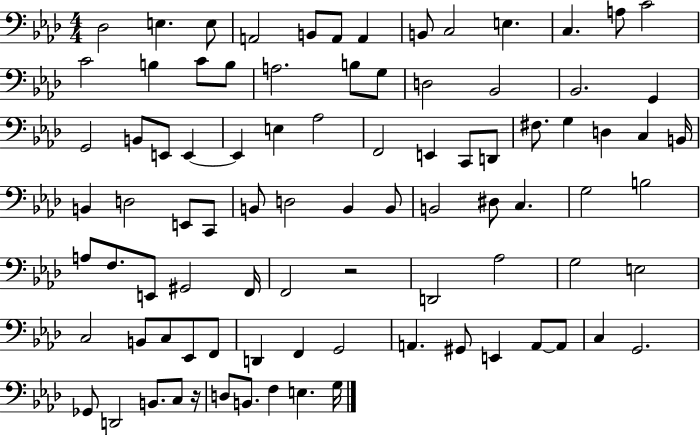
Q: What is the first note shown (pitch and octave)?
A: Db3